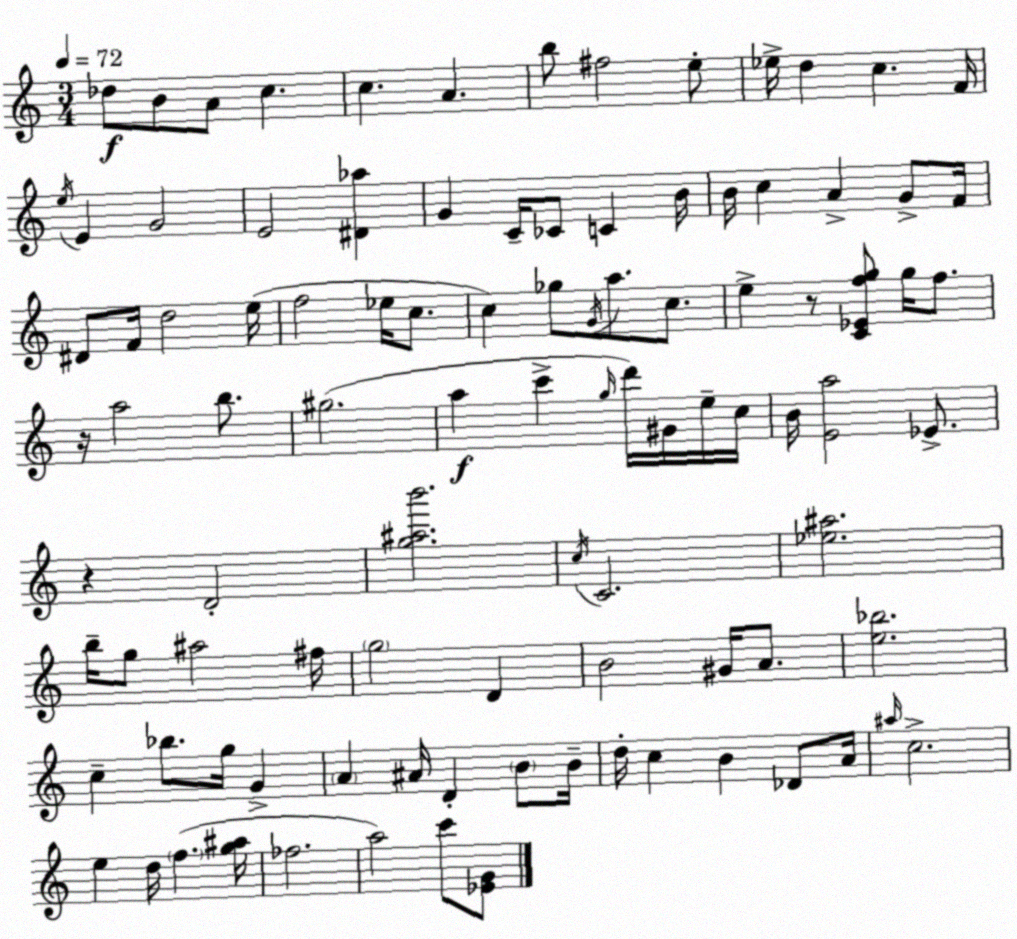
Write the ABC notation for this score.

X:1
T:
M:3/4
L:1/8
Q:1/4=72
K:Am
!f!_d B A c3 | c3 A3 | b ^f4 .e | !accent!_e/2 d2 c3 F/2 |
{/e/2} E2 G4 | E4 [^D_a]2 | G2 !tenuto!C/2 _C =C2 B/2 | B/2 c2 !accent!A2 !accent!G F/2 |
^D F/2 =d4 (e/2 | f4 _e/2 c3/2 | c2) _g {/=G/2} a3/2 c3/2 | !accent!e2 z [C_Efg] g/2 f3/2 |
z/2 a4 b3/2 | (^g6 | !f!a2 !accent!c'2 {g/2} d'/2) ^G/2 !tenuto!e/2 c/2 | B/2 [Ea]4 !accent!_E3/2 |
z2 .D4 | [g^ab']6 | {/c/2} C6 | [_e^a]6 |
!tenuto!b/2 g ^a4 ^f/2 | g4 D2 | B4 ^G/2 A3/2 | [e_b]6 |
!tenuto!c2 _b3/2 g/2 !accent!G2 | A2 ^A/2 .D2 B !tenuto!B/2 | .d/2 c2 B2 _D A/2 | {^a/2} !accent!c6 |
e2 d/2 (f3 [g^a]/2 | _f6 | a4) c' [_EG] |]